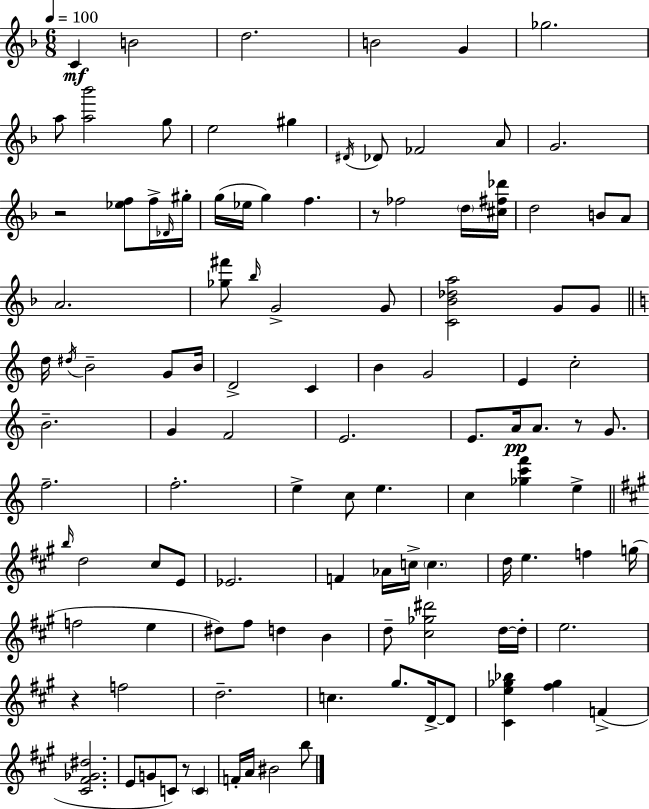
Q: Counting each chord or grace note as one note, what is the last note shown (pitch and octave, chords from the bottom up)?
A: B5